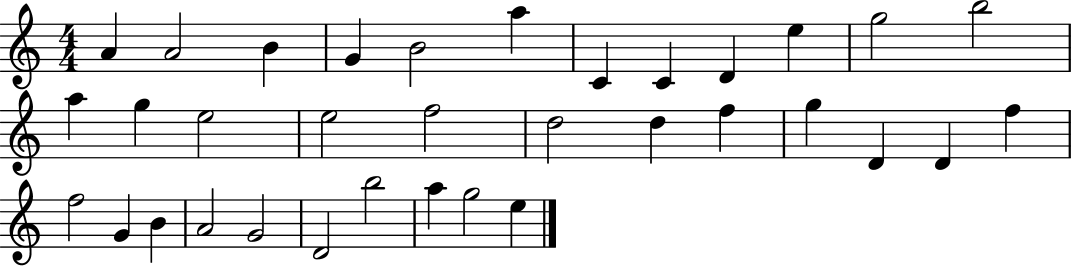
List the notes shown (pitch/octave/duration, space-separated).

A4/q A4/h B4/q G4/q B4/h A5/q C4/q C4/q D4/q E5/q G5/h B5/h A5/q G5/q E5/h E5/h F5/h D5/h D5/q F5/q G5/q D4/q D4/q F5/q F5/h G4/q B4/q A4/h G4/h D4/h B5/h A5/q G5/h E5/q